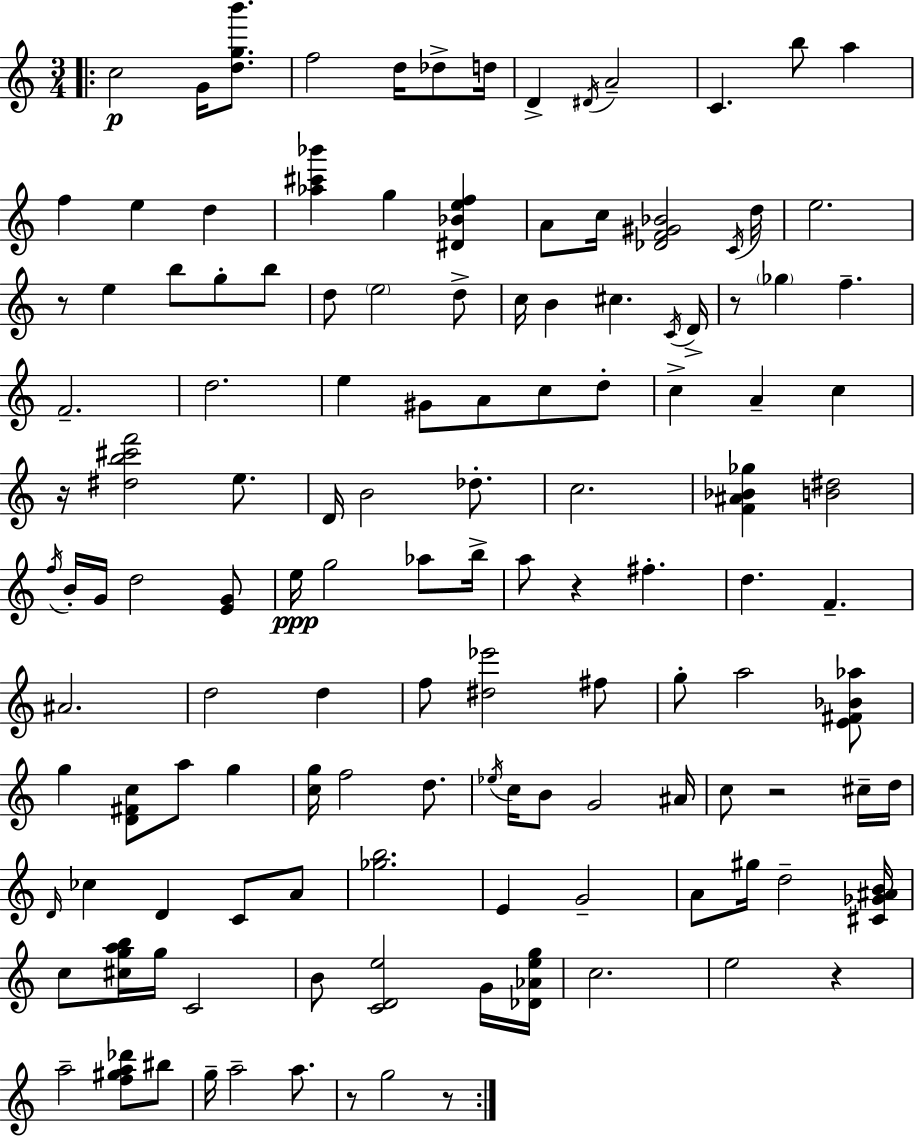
{
  \clef treble
  \numericTimeSignature
  \time 3/4
  \key a \minor
  \repeat volta 2 { \bar ".|:" c''2\p g'16 <d'' g'' b'''>8. | f''2 d''16 des''8-> d''16 | d'4-> \acciaccatura { dis'16 } a'2-- | c'4. b''8 a''4 | \break f''4 e''4 d''4 | <aes'' cis''' bes'''>4 g''4 <dis' bes' e'' f''>4 | a'8 c''16 <des' f' gis' bes'>2 \acciaccatura { c'16 } d''16 | e''2. | \break r8 e''4 b''8 g''8-. b''8 | d''8 \parenthesize e''2 d''8-> | c''16 b'4 cis''4. \acciaccatura { c'16 } d'16-> | r8 \parenthesize ges''4 f''4.-- | \break f'2.-- | d''2. | e''4 gis'8 a'8 c''8 d''8-. | c''4-> a'4-- c''4 | \break r16 <dis'' b'' cis''' f'''>2 e''8. | d'16 b'2 des''8.-. | c''2. | <f' ais' bes' ges''>4 <b' dis''>2 | \break \acciaccatura { f''16 } b'16-. g'16 d''2 <e' g'>8 | e''16\ppp g''2 aes''8 b''16-> | a''8 r4 fis''4.-. | d''4. f'4.-- | \break ais'2. | d''2 d''4 | f''8 <dis'' ees'''>2 fis''8 | g''8-. a''2 <e' fis' bes' aes''>8 | \break g''4 <d' fis' c''>8 a''8 g''4 | <c'' g''>16 f''2 d''8. | \acciaccatura { ees''16 } c''16 b'8 g'2 ais'16 | c''8 r2 cis''16-- d''16 | \break \grace { d'16 } ces''4 d'4 c'8 a'8 | <ges'' b''>2. | e'4 g'2-- | a'8 gis''16 d''2-- <cis' ges' ais' b'>16 | \break c''8 <cis'' g'' a'' b''>16 g''16 c'2 | b'8 <c' d' e''>2 g'16 <des' aes' e'' g''>16 | c''2. | e''2 r4 | \break a''2-- <f'' gis'' a'' des'''>8 bis''8 | g''16-- a''2-- a''8. | r8 g''2 r8 | }
}